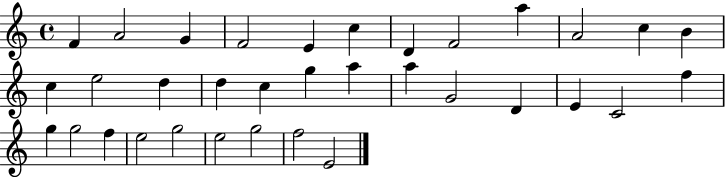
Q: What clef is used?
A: treble